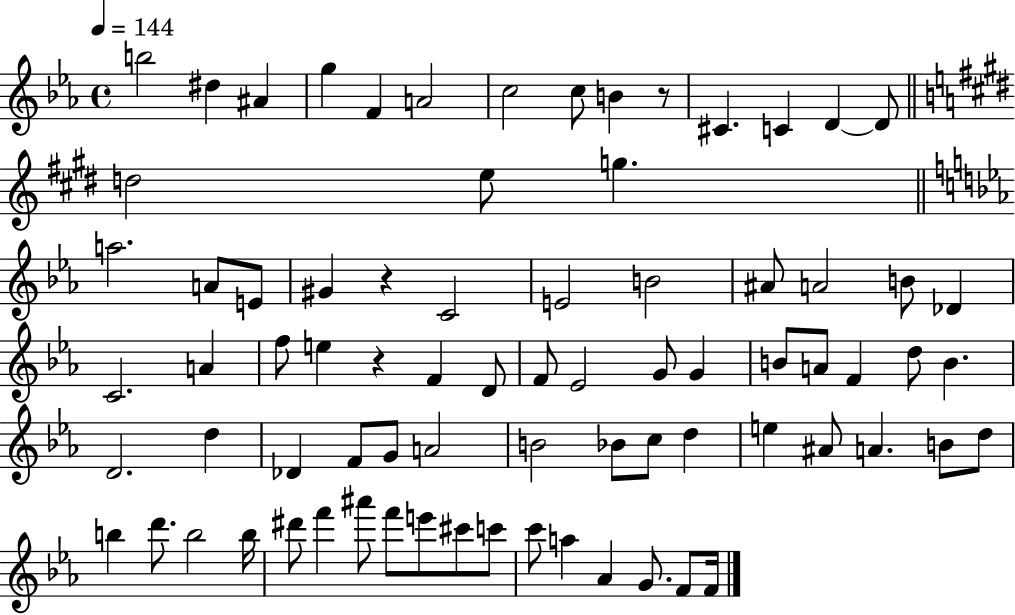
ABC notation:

X:1
T:
M:C
L:1/8
Q:1/4=144
K:Eb
=b4 ^d2 ^A2 | g2 F2 =A4 | c4 c =B2 z | ^C3 =C2 D2- D ||
K:E
=d4 e =g3 ||
K:Eb
=a6 =A =E | ^G2 z2 C4 | =E4 =B4 | ^A =A4 =B _D2 |
C6 =A2 | f =e2 z2 F2 D | F E4 G G2 | =B =A F2 d =B3 |
D6 d2 | _D2 F G =A4 | =B4 _B c d2 | =e2 ^A =A3 =B d |
=b2 d'3/2 =b4 =b/2 | ^d' f'2 ^a' f' =e' ^c' =c' | c' =a2 _A2 G3/2 F F/2 |]